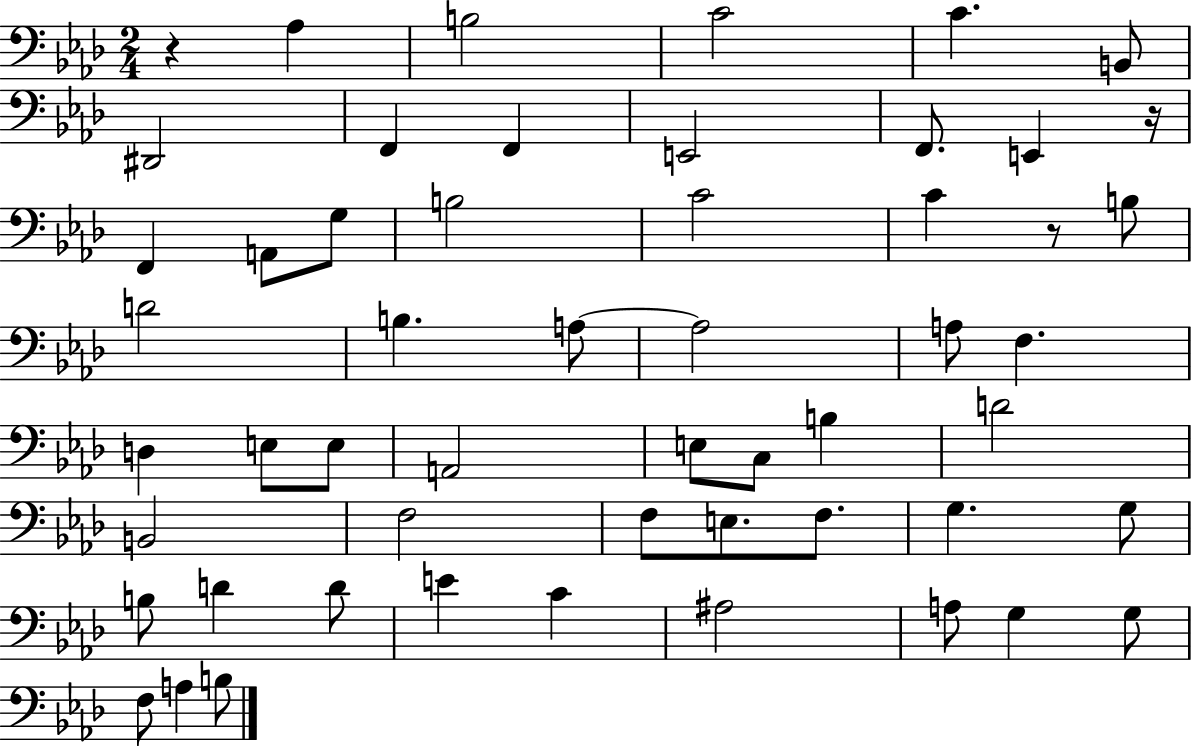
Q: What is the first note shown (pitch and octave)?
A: Ab3